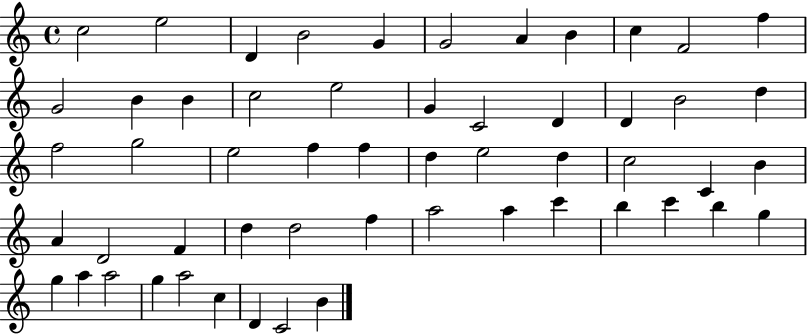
C5/h E5/h D4/q B4/h G4/q G4/h A4/q B4/q C5/q F4/h F5/q G4/h B4/q B4/q C5/h E5/h G4/q C4/h D4/q D4/q B4/h D5/q F5/h G5/h E5/h F5/q F5/q D5/q E5/h D5/q C5/h C4/q B4/q A4/q D4/h F4/q D5/q D5/h F5/q A5/h A5/q C6/q B5/q C6/q B5/q G5/q G5/q A5/q A5/h G5/q A5/h C5/q D4/q C4/h B4/q